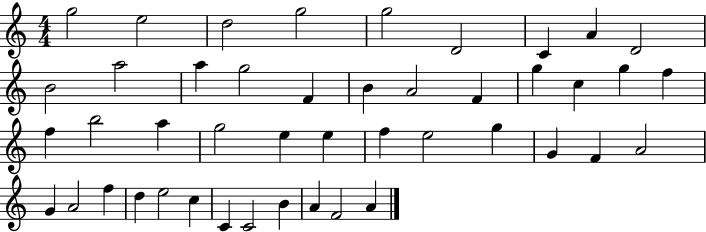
X:1
T:
M:4/4
L:1/8
K:C
g4 e4 | d4 g4 | g4 D4 | C2 A2 D4 |
B4 a4 | a2 g4 F2 | B2 A4 F2 | g2 c2 g2 f2 |
f2 b4 a2 | g4 e2 e2 | f2 e4 g2 | G2 F2 A4 |
G2 A4 f2 | d2 e4 c2 | C2 C4 B2 | A2 F4 A2 |]